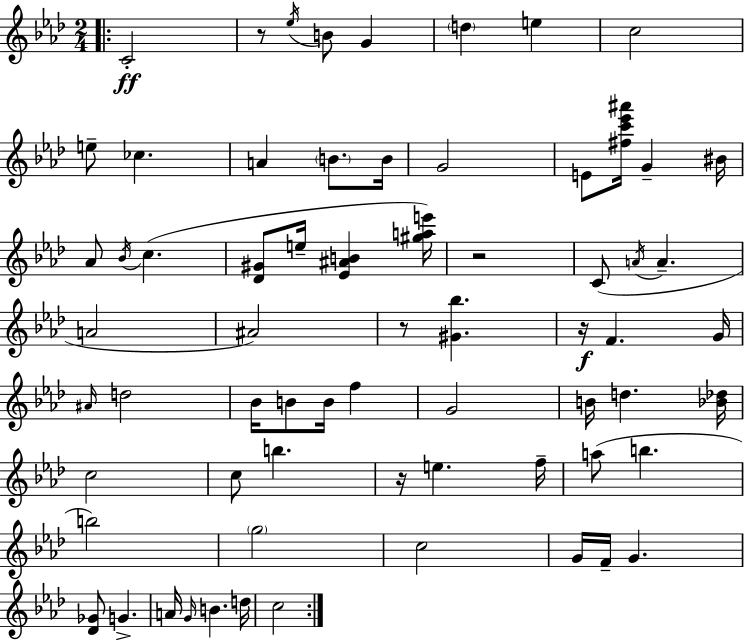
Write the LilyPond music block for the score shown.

{
  \clef treble
  \numericTimeSignature
  \time 2/4
  \key f \minor
  \repeat volta 2 { \bar ".|:" c'2-.\ff | r8 \acciaccatura { ees''16 } b'8 g'4 | \parenthesize d''4 e''4 | c''2 | \break e''8-- ces''4. | a'4 \parenthesize b'8. b'16 | g'2 | e'8 <fis'' c''' ees''' ais'''>16 g'4-- bis'16 | \break aes'8 \acciaccatura { bes'16 }( c''4. | <des' gis'>8 e''16-- <ees' ais' b'>4 <gis'' a'' e'''>16) | r2 | c'8( \acciaccatura { a'16 } a'4.-- | \break a'2 | ais'2) | r8 <gis' bes''>4. | r16\f f'4. g'16 | \break \grace { ais'16 } d''2 | bes'16 b'8 b'16 f''4 | g'2 | b'16 d''4. <bes' des''>16 | \break c''2 | c''8 b''4. | r16 e''4. f''16-- | a''8( b''4. | \break b''2) | \parenthesize g''2 | c''2 | g'16 f'16-- g'4. | \break <des' ges'>8 g'4.-> | a'16 \grace { g'16 } b'4. d''16 | c''2 | }
}